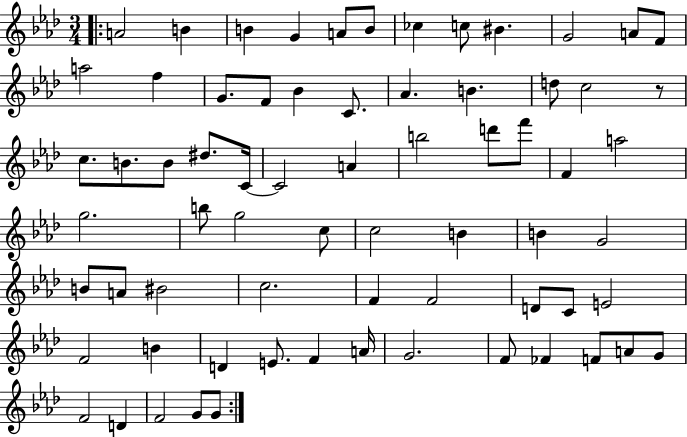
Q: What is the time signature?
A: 3/4